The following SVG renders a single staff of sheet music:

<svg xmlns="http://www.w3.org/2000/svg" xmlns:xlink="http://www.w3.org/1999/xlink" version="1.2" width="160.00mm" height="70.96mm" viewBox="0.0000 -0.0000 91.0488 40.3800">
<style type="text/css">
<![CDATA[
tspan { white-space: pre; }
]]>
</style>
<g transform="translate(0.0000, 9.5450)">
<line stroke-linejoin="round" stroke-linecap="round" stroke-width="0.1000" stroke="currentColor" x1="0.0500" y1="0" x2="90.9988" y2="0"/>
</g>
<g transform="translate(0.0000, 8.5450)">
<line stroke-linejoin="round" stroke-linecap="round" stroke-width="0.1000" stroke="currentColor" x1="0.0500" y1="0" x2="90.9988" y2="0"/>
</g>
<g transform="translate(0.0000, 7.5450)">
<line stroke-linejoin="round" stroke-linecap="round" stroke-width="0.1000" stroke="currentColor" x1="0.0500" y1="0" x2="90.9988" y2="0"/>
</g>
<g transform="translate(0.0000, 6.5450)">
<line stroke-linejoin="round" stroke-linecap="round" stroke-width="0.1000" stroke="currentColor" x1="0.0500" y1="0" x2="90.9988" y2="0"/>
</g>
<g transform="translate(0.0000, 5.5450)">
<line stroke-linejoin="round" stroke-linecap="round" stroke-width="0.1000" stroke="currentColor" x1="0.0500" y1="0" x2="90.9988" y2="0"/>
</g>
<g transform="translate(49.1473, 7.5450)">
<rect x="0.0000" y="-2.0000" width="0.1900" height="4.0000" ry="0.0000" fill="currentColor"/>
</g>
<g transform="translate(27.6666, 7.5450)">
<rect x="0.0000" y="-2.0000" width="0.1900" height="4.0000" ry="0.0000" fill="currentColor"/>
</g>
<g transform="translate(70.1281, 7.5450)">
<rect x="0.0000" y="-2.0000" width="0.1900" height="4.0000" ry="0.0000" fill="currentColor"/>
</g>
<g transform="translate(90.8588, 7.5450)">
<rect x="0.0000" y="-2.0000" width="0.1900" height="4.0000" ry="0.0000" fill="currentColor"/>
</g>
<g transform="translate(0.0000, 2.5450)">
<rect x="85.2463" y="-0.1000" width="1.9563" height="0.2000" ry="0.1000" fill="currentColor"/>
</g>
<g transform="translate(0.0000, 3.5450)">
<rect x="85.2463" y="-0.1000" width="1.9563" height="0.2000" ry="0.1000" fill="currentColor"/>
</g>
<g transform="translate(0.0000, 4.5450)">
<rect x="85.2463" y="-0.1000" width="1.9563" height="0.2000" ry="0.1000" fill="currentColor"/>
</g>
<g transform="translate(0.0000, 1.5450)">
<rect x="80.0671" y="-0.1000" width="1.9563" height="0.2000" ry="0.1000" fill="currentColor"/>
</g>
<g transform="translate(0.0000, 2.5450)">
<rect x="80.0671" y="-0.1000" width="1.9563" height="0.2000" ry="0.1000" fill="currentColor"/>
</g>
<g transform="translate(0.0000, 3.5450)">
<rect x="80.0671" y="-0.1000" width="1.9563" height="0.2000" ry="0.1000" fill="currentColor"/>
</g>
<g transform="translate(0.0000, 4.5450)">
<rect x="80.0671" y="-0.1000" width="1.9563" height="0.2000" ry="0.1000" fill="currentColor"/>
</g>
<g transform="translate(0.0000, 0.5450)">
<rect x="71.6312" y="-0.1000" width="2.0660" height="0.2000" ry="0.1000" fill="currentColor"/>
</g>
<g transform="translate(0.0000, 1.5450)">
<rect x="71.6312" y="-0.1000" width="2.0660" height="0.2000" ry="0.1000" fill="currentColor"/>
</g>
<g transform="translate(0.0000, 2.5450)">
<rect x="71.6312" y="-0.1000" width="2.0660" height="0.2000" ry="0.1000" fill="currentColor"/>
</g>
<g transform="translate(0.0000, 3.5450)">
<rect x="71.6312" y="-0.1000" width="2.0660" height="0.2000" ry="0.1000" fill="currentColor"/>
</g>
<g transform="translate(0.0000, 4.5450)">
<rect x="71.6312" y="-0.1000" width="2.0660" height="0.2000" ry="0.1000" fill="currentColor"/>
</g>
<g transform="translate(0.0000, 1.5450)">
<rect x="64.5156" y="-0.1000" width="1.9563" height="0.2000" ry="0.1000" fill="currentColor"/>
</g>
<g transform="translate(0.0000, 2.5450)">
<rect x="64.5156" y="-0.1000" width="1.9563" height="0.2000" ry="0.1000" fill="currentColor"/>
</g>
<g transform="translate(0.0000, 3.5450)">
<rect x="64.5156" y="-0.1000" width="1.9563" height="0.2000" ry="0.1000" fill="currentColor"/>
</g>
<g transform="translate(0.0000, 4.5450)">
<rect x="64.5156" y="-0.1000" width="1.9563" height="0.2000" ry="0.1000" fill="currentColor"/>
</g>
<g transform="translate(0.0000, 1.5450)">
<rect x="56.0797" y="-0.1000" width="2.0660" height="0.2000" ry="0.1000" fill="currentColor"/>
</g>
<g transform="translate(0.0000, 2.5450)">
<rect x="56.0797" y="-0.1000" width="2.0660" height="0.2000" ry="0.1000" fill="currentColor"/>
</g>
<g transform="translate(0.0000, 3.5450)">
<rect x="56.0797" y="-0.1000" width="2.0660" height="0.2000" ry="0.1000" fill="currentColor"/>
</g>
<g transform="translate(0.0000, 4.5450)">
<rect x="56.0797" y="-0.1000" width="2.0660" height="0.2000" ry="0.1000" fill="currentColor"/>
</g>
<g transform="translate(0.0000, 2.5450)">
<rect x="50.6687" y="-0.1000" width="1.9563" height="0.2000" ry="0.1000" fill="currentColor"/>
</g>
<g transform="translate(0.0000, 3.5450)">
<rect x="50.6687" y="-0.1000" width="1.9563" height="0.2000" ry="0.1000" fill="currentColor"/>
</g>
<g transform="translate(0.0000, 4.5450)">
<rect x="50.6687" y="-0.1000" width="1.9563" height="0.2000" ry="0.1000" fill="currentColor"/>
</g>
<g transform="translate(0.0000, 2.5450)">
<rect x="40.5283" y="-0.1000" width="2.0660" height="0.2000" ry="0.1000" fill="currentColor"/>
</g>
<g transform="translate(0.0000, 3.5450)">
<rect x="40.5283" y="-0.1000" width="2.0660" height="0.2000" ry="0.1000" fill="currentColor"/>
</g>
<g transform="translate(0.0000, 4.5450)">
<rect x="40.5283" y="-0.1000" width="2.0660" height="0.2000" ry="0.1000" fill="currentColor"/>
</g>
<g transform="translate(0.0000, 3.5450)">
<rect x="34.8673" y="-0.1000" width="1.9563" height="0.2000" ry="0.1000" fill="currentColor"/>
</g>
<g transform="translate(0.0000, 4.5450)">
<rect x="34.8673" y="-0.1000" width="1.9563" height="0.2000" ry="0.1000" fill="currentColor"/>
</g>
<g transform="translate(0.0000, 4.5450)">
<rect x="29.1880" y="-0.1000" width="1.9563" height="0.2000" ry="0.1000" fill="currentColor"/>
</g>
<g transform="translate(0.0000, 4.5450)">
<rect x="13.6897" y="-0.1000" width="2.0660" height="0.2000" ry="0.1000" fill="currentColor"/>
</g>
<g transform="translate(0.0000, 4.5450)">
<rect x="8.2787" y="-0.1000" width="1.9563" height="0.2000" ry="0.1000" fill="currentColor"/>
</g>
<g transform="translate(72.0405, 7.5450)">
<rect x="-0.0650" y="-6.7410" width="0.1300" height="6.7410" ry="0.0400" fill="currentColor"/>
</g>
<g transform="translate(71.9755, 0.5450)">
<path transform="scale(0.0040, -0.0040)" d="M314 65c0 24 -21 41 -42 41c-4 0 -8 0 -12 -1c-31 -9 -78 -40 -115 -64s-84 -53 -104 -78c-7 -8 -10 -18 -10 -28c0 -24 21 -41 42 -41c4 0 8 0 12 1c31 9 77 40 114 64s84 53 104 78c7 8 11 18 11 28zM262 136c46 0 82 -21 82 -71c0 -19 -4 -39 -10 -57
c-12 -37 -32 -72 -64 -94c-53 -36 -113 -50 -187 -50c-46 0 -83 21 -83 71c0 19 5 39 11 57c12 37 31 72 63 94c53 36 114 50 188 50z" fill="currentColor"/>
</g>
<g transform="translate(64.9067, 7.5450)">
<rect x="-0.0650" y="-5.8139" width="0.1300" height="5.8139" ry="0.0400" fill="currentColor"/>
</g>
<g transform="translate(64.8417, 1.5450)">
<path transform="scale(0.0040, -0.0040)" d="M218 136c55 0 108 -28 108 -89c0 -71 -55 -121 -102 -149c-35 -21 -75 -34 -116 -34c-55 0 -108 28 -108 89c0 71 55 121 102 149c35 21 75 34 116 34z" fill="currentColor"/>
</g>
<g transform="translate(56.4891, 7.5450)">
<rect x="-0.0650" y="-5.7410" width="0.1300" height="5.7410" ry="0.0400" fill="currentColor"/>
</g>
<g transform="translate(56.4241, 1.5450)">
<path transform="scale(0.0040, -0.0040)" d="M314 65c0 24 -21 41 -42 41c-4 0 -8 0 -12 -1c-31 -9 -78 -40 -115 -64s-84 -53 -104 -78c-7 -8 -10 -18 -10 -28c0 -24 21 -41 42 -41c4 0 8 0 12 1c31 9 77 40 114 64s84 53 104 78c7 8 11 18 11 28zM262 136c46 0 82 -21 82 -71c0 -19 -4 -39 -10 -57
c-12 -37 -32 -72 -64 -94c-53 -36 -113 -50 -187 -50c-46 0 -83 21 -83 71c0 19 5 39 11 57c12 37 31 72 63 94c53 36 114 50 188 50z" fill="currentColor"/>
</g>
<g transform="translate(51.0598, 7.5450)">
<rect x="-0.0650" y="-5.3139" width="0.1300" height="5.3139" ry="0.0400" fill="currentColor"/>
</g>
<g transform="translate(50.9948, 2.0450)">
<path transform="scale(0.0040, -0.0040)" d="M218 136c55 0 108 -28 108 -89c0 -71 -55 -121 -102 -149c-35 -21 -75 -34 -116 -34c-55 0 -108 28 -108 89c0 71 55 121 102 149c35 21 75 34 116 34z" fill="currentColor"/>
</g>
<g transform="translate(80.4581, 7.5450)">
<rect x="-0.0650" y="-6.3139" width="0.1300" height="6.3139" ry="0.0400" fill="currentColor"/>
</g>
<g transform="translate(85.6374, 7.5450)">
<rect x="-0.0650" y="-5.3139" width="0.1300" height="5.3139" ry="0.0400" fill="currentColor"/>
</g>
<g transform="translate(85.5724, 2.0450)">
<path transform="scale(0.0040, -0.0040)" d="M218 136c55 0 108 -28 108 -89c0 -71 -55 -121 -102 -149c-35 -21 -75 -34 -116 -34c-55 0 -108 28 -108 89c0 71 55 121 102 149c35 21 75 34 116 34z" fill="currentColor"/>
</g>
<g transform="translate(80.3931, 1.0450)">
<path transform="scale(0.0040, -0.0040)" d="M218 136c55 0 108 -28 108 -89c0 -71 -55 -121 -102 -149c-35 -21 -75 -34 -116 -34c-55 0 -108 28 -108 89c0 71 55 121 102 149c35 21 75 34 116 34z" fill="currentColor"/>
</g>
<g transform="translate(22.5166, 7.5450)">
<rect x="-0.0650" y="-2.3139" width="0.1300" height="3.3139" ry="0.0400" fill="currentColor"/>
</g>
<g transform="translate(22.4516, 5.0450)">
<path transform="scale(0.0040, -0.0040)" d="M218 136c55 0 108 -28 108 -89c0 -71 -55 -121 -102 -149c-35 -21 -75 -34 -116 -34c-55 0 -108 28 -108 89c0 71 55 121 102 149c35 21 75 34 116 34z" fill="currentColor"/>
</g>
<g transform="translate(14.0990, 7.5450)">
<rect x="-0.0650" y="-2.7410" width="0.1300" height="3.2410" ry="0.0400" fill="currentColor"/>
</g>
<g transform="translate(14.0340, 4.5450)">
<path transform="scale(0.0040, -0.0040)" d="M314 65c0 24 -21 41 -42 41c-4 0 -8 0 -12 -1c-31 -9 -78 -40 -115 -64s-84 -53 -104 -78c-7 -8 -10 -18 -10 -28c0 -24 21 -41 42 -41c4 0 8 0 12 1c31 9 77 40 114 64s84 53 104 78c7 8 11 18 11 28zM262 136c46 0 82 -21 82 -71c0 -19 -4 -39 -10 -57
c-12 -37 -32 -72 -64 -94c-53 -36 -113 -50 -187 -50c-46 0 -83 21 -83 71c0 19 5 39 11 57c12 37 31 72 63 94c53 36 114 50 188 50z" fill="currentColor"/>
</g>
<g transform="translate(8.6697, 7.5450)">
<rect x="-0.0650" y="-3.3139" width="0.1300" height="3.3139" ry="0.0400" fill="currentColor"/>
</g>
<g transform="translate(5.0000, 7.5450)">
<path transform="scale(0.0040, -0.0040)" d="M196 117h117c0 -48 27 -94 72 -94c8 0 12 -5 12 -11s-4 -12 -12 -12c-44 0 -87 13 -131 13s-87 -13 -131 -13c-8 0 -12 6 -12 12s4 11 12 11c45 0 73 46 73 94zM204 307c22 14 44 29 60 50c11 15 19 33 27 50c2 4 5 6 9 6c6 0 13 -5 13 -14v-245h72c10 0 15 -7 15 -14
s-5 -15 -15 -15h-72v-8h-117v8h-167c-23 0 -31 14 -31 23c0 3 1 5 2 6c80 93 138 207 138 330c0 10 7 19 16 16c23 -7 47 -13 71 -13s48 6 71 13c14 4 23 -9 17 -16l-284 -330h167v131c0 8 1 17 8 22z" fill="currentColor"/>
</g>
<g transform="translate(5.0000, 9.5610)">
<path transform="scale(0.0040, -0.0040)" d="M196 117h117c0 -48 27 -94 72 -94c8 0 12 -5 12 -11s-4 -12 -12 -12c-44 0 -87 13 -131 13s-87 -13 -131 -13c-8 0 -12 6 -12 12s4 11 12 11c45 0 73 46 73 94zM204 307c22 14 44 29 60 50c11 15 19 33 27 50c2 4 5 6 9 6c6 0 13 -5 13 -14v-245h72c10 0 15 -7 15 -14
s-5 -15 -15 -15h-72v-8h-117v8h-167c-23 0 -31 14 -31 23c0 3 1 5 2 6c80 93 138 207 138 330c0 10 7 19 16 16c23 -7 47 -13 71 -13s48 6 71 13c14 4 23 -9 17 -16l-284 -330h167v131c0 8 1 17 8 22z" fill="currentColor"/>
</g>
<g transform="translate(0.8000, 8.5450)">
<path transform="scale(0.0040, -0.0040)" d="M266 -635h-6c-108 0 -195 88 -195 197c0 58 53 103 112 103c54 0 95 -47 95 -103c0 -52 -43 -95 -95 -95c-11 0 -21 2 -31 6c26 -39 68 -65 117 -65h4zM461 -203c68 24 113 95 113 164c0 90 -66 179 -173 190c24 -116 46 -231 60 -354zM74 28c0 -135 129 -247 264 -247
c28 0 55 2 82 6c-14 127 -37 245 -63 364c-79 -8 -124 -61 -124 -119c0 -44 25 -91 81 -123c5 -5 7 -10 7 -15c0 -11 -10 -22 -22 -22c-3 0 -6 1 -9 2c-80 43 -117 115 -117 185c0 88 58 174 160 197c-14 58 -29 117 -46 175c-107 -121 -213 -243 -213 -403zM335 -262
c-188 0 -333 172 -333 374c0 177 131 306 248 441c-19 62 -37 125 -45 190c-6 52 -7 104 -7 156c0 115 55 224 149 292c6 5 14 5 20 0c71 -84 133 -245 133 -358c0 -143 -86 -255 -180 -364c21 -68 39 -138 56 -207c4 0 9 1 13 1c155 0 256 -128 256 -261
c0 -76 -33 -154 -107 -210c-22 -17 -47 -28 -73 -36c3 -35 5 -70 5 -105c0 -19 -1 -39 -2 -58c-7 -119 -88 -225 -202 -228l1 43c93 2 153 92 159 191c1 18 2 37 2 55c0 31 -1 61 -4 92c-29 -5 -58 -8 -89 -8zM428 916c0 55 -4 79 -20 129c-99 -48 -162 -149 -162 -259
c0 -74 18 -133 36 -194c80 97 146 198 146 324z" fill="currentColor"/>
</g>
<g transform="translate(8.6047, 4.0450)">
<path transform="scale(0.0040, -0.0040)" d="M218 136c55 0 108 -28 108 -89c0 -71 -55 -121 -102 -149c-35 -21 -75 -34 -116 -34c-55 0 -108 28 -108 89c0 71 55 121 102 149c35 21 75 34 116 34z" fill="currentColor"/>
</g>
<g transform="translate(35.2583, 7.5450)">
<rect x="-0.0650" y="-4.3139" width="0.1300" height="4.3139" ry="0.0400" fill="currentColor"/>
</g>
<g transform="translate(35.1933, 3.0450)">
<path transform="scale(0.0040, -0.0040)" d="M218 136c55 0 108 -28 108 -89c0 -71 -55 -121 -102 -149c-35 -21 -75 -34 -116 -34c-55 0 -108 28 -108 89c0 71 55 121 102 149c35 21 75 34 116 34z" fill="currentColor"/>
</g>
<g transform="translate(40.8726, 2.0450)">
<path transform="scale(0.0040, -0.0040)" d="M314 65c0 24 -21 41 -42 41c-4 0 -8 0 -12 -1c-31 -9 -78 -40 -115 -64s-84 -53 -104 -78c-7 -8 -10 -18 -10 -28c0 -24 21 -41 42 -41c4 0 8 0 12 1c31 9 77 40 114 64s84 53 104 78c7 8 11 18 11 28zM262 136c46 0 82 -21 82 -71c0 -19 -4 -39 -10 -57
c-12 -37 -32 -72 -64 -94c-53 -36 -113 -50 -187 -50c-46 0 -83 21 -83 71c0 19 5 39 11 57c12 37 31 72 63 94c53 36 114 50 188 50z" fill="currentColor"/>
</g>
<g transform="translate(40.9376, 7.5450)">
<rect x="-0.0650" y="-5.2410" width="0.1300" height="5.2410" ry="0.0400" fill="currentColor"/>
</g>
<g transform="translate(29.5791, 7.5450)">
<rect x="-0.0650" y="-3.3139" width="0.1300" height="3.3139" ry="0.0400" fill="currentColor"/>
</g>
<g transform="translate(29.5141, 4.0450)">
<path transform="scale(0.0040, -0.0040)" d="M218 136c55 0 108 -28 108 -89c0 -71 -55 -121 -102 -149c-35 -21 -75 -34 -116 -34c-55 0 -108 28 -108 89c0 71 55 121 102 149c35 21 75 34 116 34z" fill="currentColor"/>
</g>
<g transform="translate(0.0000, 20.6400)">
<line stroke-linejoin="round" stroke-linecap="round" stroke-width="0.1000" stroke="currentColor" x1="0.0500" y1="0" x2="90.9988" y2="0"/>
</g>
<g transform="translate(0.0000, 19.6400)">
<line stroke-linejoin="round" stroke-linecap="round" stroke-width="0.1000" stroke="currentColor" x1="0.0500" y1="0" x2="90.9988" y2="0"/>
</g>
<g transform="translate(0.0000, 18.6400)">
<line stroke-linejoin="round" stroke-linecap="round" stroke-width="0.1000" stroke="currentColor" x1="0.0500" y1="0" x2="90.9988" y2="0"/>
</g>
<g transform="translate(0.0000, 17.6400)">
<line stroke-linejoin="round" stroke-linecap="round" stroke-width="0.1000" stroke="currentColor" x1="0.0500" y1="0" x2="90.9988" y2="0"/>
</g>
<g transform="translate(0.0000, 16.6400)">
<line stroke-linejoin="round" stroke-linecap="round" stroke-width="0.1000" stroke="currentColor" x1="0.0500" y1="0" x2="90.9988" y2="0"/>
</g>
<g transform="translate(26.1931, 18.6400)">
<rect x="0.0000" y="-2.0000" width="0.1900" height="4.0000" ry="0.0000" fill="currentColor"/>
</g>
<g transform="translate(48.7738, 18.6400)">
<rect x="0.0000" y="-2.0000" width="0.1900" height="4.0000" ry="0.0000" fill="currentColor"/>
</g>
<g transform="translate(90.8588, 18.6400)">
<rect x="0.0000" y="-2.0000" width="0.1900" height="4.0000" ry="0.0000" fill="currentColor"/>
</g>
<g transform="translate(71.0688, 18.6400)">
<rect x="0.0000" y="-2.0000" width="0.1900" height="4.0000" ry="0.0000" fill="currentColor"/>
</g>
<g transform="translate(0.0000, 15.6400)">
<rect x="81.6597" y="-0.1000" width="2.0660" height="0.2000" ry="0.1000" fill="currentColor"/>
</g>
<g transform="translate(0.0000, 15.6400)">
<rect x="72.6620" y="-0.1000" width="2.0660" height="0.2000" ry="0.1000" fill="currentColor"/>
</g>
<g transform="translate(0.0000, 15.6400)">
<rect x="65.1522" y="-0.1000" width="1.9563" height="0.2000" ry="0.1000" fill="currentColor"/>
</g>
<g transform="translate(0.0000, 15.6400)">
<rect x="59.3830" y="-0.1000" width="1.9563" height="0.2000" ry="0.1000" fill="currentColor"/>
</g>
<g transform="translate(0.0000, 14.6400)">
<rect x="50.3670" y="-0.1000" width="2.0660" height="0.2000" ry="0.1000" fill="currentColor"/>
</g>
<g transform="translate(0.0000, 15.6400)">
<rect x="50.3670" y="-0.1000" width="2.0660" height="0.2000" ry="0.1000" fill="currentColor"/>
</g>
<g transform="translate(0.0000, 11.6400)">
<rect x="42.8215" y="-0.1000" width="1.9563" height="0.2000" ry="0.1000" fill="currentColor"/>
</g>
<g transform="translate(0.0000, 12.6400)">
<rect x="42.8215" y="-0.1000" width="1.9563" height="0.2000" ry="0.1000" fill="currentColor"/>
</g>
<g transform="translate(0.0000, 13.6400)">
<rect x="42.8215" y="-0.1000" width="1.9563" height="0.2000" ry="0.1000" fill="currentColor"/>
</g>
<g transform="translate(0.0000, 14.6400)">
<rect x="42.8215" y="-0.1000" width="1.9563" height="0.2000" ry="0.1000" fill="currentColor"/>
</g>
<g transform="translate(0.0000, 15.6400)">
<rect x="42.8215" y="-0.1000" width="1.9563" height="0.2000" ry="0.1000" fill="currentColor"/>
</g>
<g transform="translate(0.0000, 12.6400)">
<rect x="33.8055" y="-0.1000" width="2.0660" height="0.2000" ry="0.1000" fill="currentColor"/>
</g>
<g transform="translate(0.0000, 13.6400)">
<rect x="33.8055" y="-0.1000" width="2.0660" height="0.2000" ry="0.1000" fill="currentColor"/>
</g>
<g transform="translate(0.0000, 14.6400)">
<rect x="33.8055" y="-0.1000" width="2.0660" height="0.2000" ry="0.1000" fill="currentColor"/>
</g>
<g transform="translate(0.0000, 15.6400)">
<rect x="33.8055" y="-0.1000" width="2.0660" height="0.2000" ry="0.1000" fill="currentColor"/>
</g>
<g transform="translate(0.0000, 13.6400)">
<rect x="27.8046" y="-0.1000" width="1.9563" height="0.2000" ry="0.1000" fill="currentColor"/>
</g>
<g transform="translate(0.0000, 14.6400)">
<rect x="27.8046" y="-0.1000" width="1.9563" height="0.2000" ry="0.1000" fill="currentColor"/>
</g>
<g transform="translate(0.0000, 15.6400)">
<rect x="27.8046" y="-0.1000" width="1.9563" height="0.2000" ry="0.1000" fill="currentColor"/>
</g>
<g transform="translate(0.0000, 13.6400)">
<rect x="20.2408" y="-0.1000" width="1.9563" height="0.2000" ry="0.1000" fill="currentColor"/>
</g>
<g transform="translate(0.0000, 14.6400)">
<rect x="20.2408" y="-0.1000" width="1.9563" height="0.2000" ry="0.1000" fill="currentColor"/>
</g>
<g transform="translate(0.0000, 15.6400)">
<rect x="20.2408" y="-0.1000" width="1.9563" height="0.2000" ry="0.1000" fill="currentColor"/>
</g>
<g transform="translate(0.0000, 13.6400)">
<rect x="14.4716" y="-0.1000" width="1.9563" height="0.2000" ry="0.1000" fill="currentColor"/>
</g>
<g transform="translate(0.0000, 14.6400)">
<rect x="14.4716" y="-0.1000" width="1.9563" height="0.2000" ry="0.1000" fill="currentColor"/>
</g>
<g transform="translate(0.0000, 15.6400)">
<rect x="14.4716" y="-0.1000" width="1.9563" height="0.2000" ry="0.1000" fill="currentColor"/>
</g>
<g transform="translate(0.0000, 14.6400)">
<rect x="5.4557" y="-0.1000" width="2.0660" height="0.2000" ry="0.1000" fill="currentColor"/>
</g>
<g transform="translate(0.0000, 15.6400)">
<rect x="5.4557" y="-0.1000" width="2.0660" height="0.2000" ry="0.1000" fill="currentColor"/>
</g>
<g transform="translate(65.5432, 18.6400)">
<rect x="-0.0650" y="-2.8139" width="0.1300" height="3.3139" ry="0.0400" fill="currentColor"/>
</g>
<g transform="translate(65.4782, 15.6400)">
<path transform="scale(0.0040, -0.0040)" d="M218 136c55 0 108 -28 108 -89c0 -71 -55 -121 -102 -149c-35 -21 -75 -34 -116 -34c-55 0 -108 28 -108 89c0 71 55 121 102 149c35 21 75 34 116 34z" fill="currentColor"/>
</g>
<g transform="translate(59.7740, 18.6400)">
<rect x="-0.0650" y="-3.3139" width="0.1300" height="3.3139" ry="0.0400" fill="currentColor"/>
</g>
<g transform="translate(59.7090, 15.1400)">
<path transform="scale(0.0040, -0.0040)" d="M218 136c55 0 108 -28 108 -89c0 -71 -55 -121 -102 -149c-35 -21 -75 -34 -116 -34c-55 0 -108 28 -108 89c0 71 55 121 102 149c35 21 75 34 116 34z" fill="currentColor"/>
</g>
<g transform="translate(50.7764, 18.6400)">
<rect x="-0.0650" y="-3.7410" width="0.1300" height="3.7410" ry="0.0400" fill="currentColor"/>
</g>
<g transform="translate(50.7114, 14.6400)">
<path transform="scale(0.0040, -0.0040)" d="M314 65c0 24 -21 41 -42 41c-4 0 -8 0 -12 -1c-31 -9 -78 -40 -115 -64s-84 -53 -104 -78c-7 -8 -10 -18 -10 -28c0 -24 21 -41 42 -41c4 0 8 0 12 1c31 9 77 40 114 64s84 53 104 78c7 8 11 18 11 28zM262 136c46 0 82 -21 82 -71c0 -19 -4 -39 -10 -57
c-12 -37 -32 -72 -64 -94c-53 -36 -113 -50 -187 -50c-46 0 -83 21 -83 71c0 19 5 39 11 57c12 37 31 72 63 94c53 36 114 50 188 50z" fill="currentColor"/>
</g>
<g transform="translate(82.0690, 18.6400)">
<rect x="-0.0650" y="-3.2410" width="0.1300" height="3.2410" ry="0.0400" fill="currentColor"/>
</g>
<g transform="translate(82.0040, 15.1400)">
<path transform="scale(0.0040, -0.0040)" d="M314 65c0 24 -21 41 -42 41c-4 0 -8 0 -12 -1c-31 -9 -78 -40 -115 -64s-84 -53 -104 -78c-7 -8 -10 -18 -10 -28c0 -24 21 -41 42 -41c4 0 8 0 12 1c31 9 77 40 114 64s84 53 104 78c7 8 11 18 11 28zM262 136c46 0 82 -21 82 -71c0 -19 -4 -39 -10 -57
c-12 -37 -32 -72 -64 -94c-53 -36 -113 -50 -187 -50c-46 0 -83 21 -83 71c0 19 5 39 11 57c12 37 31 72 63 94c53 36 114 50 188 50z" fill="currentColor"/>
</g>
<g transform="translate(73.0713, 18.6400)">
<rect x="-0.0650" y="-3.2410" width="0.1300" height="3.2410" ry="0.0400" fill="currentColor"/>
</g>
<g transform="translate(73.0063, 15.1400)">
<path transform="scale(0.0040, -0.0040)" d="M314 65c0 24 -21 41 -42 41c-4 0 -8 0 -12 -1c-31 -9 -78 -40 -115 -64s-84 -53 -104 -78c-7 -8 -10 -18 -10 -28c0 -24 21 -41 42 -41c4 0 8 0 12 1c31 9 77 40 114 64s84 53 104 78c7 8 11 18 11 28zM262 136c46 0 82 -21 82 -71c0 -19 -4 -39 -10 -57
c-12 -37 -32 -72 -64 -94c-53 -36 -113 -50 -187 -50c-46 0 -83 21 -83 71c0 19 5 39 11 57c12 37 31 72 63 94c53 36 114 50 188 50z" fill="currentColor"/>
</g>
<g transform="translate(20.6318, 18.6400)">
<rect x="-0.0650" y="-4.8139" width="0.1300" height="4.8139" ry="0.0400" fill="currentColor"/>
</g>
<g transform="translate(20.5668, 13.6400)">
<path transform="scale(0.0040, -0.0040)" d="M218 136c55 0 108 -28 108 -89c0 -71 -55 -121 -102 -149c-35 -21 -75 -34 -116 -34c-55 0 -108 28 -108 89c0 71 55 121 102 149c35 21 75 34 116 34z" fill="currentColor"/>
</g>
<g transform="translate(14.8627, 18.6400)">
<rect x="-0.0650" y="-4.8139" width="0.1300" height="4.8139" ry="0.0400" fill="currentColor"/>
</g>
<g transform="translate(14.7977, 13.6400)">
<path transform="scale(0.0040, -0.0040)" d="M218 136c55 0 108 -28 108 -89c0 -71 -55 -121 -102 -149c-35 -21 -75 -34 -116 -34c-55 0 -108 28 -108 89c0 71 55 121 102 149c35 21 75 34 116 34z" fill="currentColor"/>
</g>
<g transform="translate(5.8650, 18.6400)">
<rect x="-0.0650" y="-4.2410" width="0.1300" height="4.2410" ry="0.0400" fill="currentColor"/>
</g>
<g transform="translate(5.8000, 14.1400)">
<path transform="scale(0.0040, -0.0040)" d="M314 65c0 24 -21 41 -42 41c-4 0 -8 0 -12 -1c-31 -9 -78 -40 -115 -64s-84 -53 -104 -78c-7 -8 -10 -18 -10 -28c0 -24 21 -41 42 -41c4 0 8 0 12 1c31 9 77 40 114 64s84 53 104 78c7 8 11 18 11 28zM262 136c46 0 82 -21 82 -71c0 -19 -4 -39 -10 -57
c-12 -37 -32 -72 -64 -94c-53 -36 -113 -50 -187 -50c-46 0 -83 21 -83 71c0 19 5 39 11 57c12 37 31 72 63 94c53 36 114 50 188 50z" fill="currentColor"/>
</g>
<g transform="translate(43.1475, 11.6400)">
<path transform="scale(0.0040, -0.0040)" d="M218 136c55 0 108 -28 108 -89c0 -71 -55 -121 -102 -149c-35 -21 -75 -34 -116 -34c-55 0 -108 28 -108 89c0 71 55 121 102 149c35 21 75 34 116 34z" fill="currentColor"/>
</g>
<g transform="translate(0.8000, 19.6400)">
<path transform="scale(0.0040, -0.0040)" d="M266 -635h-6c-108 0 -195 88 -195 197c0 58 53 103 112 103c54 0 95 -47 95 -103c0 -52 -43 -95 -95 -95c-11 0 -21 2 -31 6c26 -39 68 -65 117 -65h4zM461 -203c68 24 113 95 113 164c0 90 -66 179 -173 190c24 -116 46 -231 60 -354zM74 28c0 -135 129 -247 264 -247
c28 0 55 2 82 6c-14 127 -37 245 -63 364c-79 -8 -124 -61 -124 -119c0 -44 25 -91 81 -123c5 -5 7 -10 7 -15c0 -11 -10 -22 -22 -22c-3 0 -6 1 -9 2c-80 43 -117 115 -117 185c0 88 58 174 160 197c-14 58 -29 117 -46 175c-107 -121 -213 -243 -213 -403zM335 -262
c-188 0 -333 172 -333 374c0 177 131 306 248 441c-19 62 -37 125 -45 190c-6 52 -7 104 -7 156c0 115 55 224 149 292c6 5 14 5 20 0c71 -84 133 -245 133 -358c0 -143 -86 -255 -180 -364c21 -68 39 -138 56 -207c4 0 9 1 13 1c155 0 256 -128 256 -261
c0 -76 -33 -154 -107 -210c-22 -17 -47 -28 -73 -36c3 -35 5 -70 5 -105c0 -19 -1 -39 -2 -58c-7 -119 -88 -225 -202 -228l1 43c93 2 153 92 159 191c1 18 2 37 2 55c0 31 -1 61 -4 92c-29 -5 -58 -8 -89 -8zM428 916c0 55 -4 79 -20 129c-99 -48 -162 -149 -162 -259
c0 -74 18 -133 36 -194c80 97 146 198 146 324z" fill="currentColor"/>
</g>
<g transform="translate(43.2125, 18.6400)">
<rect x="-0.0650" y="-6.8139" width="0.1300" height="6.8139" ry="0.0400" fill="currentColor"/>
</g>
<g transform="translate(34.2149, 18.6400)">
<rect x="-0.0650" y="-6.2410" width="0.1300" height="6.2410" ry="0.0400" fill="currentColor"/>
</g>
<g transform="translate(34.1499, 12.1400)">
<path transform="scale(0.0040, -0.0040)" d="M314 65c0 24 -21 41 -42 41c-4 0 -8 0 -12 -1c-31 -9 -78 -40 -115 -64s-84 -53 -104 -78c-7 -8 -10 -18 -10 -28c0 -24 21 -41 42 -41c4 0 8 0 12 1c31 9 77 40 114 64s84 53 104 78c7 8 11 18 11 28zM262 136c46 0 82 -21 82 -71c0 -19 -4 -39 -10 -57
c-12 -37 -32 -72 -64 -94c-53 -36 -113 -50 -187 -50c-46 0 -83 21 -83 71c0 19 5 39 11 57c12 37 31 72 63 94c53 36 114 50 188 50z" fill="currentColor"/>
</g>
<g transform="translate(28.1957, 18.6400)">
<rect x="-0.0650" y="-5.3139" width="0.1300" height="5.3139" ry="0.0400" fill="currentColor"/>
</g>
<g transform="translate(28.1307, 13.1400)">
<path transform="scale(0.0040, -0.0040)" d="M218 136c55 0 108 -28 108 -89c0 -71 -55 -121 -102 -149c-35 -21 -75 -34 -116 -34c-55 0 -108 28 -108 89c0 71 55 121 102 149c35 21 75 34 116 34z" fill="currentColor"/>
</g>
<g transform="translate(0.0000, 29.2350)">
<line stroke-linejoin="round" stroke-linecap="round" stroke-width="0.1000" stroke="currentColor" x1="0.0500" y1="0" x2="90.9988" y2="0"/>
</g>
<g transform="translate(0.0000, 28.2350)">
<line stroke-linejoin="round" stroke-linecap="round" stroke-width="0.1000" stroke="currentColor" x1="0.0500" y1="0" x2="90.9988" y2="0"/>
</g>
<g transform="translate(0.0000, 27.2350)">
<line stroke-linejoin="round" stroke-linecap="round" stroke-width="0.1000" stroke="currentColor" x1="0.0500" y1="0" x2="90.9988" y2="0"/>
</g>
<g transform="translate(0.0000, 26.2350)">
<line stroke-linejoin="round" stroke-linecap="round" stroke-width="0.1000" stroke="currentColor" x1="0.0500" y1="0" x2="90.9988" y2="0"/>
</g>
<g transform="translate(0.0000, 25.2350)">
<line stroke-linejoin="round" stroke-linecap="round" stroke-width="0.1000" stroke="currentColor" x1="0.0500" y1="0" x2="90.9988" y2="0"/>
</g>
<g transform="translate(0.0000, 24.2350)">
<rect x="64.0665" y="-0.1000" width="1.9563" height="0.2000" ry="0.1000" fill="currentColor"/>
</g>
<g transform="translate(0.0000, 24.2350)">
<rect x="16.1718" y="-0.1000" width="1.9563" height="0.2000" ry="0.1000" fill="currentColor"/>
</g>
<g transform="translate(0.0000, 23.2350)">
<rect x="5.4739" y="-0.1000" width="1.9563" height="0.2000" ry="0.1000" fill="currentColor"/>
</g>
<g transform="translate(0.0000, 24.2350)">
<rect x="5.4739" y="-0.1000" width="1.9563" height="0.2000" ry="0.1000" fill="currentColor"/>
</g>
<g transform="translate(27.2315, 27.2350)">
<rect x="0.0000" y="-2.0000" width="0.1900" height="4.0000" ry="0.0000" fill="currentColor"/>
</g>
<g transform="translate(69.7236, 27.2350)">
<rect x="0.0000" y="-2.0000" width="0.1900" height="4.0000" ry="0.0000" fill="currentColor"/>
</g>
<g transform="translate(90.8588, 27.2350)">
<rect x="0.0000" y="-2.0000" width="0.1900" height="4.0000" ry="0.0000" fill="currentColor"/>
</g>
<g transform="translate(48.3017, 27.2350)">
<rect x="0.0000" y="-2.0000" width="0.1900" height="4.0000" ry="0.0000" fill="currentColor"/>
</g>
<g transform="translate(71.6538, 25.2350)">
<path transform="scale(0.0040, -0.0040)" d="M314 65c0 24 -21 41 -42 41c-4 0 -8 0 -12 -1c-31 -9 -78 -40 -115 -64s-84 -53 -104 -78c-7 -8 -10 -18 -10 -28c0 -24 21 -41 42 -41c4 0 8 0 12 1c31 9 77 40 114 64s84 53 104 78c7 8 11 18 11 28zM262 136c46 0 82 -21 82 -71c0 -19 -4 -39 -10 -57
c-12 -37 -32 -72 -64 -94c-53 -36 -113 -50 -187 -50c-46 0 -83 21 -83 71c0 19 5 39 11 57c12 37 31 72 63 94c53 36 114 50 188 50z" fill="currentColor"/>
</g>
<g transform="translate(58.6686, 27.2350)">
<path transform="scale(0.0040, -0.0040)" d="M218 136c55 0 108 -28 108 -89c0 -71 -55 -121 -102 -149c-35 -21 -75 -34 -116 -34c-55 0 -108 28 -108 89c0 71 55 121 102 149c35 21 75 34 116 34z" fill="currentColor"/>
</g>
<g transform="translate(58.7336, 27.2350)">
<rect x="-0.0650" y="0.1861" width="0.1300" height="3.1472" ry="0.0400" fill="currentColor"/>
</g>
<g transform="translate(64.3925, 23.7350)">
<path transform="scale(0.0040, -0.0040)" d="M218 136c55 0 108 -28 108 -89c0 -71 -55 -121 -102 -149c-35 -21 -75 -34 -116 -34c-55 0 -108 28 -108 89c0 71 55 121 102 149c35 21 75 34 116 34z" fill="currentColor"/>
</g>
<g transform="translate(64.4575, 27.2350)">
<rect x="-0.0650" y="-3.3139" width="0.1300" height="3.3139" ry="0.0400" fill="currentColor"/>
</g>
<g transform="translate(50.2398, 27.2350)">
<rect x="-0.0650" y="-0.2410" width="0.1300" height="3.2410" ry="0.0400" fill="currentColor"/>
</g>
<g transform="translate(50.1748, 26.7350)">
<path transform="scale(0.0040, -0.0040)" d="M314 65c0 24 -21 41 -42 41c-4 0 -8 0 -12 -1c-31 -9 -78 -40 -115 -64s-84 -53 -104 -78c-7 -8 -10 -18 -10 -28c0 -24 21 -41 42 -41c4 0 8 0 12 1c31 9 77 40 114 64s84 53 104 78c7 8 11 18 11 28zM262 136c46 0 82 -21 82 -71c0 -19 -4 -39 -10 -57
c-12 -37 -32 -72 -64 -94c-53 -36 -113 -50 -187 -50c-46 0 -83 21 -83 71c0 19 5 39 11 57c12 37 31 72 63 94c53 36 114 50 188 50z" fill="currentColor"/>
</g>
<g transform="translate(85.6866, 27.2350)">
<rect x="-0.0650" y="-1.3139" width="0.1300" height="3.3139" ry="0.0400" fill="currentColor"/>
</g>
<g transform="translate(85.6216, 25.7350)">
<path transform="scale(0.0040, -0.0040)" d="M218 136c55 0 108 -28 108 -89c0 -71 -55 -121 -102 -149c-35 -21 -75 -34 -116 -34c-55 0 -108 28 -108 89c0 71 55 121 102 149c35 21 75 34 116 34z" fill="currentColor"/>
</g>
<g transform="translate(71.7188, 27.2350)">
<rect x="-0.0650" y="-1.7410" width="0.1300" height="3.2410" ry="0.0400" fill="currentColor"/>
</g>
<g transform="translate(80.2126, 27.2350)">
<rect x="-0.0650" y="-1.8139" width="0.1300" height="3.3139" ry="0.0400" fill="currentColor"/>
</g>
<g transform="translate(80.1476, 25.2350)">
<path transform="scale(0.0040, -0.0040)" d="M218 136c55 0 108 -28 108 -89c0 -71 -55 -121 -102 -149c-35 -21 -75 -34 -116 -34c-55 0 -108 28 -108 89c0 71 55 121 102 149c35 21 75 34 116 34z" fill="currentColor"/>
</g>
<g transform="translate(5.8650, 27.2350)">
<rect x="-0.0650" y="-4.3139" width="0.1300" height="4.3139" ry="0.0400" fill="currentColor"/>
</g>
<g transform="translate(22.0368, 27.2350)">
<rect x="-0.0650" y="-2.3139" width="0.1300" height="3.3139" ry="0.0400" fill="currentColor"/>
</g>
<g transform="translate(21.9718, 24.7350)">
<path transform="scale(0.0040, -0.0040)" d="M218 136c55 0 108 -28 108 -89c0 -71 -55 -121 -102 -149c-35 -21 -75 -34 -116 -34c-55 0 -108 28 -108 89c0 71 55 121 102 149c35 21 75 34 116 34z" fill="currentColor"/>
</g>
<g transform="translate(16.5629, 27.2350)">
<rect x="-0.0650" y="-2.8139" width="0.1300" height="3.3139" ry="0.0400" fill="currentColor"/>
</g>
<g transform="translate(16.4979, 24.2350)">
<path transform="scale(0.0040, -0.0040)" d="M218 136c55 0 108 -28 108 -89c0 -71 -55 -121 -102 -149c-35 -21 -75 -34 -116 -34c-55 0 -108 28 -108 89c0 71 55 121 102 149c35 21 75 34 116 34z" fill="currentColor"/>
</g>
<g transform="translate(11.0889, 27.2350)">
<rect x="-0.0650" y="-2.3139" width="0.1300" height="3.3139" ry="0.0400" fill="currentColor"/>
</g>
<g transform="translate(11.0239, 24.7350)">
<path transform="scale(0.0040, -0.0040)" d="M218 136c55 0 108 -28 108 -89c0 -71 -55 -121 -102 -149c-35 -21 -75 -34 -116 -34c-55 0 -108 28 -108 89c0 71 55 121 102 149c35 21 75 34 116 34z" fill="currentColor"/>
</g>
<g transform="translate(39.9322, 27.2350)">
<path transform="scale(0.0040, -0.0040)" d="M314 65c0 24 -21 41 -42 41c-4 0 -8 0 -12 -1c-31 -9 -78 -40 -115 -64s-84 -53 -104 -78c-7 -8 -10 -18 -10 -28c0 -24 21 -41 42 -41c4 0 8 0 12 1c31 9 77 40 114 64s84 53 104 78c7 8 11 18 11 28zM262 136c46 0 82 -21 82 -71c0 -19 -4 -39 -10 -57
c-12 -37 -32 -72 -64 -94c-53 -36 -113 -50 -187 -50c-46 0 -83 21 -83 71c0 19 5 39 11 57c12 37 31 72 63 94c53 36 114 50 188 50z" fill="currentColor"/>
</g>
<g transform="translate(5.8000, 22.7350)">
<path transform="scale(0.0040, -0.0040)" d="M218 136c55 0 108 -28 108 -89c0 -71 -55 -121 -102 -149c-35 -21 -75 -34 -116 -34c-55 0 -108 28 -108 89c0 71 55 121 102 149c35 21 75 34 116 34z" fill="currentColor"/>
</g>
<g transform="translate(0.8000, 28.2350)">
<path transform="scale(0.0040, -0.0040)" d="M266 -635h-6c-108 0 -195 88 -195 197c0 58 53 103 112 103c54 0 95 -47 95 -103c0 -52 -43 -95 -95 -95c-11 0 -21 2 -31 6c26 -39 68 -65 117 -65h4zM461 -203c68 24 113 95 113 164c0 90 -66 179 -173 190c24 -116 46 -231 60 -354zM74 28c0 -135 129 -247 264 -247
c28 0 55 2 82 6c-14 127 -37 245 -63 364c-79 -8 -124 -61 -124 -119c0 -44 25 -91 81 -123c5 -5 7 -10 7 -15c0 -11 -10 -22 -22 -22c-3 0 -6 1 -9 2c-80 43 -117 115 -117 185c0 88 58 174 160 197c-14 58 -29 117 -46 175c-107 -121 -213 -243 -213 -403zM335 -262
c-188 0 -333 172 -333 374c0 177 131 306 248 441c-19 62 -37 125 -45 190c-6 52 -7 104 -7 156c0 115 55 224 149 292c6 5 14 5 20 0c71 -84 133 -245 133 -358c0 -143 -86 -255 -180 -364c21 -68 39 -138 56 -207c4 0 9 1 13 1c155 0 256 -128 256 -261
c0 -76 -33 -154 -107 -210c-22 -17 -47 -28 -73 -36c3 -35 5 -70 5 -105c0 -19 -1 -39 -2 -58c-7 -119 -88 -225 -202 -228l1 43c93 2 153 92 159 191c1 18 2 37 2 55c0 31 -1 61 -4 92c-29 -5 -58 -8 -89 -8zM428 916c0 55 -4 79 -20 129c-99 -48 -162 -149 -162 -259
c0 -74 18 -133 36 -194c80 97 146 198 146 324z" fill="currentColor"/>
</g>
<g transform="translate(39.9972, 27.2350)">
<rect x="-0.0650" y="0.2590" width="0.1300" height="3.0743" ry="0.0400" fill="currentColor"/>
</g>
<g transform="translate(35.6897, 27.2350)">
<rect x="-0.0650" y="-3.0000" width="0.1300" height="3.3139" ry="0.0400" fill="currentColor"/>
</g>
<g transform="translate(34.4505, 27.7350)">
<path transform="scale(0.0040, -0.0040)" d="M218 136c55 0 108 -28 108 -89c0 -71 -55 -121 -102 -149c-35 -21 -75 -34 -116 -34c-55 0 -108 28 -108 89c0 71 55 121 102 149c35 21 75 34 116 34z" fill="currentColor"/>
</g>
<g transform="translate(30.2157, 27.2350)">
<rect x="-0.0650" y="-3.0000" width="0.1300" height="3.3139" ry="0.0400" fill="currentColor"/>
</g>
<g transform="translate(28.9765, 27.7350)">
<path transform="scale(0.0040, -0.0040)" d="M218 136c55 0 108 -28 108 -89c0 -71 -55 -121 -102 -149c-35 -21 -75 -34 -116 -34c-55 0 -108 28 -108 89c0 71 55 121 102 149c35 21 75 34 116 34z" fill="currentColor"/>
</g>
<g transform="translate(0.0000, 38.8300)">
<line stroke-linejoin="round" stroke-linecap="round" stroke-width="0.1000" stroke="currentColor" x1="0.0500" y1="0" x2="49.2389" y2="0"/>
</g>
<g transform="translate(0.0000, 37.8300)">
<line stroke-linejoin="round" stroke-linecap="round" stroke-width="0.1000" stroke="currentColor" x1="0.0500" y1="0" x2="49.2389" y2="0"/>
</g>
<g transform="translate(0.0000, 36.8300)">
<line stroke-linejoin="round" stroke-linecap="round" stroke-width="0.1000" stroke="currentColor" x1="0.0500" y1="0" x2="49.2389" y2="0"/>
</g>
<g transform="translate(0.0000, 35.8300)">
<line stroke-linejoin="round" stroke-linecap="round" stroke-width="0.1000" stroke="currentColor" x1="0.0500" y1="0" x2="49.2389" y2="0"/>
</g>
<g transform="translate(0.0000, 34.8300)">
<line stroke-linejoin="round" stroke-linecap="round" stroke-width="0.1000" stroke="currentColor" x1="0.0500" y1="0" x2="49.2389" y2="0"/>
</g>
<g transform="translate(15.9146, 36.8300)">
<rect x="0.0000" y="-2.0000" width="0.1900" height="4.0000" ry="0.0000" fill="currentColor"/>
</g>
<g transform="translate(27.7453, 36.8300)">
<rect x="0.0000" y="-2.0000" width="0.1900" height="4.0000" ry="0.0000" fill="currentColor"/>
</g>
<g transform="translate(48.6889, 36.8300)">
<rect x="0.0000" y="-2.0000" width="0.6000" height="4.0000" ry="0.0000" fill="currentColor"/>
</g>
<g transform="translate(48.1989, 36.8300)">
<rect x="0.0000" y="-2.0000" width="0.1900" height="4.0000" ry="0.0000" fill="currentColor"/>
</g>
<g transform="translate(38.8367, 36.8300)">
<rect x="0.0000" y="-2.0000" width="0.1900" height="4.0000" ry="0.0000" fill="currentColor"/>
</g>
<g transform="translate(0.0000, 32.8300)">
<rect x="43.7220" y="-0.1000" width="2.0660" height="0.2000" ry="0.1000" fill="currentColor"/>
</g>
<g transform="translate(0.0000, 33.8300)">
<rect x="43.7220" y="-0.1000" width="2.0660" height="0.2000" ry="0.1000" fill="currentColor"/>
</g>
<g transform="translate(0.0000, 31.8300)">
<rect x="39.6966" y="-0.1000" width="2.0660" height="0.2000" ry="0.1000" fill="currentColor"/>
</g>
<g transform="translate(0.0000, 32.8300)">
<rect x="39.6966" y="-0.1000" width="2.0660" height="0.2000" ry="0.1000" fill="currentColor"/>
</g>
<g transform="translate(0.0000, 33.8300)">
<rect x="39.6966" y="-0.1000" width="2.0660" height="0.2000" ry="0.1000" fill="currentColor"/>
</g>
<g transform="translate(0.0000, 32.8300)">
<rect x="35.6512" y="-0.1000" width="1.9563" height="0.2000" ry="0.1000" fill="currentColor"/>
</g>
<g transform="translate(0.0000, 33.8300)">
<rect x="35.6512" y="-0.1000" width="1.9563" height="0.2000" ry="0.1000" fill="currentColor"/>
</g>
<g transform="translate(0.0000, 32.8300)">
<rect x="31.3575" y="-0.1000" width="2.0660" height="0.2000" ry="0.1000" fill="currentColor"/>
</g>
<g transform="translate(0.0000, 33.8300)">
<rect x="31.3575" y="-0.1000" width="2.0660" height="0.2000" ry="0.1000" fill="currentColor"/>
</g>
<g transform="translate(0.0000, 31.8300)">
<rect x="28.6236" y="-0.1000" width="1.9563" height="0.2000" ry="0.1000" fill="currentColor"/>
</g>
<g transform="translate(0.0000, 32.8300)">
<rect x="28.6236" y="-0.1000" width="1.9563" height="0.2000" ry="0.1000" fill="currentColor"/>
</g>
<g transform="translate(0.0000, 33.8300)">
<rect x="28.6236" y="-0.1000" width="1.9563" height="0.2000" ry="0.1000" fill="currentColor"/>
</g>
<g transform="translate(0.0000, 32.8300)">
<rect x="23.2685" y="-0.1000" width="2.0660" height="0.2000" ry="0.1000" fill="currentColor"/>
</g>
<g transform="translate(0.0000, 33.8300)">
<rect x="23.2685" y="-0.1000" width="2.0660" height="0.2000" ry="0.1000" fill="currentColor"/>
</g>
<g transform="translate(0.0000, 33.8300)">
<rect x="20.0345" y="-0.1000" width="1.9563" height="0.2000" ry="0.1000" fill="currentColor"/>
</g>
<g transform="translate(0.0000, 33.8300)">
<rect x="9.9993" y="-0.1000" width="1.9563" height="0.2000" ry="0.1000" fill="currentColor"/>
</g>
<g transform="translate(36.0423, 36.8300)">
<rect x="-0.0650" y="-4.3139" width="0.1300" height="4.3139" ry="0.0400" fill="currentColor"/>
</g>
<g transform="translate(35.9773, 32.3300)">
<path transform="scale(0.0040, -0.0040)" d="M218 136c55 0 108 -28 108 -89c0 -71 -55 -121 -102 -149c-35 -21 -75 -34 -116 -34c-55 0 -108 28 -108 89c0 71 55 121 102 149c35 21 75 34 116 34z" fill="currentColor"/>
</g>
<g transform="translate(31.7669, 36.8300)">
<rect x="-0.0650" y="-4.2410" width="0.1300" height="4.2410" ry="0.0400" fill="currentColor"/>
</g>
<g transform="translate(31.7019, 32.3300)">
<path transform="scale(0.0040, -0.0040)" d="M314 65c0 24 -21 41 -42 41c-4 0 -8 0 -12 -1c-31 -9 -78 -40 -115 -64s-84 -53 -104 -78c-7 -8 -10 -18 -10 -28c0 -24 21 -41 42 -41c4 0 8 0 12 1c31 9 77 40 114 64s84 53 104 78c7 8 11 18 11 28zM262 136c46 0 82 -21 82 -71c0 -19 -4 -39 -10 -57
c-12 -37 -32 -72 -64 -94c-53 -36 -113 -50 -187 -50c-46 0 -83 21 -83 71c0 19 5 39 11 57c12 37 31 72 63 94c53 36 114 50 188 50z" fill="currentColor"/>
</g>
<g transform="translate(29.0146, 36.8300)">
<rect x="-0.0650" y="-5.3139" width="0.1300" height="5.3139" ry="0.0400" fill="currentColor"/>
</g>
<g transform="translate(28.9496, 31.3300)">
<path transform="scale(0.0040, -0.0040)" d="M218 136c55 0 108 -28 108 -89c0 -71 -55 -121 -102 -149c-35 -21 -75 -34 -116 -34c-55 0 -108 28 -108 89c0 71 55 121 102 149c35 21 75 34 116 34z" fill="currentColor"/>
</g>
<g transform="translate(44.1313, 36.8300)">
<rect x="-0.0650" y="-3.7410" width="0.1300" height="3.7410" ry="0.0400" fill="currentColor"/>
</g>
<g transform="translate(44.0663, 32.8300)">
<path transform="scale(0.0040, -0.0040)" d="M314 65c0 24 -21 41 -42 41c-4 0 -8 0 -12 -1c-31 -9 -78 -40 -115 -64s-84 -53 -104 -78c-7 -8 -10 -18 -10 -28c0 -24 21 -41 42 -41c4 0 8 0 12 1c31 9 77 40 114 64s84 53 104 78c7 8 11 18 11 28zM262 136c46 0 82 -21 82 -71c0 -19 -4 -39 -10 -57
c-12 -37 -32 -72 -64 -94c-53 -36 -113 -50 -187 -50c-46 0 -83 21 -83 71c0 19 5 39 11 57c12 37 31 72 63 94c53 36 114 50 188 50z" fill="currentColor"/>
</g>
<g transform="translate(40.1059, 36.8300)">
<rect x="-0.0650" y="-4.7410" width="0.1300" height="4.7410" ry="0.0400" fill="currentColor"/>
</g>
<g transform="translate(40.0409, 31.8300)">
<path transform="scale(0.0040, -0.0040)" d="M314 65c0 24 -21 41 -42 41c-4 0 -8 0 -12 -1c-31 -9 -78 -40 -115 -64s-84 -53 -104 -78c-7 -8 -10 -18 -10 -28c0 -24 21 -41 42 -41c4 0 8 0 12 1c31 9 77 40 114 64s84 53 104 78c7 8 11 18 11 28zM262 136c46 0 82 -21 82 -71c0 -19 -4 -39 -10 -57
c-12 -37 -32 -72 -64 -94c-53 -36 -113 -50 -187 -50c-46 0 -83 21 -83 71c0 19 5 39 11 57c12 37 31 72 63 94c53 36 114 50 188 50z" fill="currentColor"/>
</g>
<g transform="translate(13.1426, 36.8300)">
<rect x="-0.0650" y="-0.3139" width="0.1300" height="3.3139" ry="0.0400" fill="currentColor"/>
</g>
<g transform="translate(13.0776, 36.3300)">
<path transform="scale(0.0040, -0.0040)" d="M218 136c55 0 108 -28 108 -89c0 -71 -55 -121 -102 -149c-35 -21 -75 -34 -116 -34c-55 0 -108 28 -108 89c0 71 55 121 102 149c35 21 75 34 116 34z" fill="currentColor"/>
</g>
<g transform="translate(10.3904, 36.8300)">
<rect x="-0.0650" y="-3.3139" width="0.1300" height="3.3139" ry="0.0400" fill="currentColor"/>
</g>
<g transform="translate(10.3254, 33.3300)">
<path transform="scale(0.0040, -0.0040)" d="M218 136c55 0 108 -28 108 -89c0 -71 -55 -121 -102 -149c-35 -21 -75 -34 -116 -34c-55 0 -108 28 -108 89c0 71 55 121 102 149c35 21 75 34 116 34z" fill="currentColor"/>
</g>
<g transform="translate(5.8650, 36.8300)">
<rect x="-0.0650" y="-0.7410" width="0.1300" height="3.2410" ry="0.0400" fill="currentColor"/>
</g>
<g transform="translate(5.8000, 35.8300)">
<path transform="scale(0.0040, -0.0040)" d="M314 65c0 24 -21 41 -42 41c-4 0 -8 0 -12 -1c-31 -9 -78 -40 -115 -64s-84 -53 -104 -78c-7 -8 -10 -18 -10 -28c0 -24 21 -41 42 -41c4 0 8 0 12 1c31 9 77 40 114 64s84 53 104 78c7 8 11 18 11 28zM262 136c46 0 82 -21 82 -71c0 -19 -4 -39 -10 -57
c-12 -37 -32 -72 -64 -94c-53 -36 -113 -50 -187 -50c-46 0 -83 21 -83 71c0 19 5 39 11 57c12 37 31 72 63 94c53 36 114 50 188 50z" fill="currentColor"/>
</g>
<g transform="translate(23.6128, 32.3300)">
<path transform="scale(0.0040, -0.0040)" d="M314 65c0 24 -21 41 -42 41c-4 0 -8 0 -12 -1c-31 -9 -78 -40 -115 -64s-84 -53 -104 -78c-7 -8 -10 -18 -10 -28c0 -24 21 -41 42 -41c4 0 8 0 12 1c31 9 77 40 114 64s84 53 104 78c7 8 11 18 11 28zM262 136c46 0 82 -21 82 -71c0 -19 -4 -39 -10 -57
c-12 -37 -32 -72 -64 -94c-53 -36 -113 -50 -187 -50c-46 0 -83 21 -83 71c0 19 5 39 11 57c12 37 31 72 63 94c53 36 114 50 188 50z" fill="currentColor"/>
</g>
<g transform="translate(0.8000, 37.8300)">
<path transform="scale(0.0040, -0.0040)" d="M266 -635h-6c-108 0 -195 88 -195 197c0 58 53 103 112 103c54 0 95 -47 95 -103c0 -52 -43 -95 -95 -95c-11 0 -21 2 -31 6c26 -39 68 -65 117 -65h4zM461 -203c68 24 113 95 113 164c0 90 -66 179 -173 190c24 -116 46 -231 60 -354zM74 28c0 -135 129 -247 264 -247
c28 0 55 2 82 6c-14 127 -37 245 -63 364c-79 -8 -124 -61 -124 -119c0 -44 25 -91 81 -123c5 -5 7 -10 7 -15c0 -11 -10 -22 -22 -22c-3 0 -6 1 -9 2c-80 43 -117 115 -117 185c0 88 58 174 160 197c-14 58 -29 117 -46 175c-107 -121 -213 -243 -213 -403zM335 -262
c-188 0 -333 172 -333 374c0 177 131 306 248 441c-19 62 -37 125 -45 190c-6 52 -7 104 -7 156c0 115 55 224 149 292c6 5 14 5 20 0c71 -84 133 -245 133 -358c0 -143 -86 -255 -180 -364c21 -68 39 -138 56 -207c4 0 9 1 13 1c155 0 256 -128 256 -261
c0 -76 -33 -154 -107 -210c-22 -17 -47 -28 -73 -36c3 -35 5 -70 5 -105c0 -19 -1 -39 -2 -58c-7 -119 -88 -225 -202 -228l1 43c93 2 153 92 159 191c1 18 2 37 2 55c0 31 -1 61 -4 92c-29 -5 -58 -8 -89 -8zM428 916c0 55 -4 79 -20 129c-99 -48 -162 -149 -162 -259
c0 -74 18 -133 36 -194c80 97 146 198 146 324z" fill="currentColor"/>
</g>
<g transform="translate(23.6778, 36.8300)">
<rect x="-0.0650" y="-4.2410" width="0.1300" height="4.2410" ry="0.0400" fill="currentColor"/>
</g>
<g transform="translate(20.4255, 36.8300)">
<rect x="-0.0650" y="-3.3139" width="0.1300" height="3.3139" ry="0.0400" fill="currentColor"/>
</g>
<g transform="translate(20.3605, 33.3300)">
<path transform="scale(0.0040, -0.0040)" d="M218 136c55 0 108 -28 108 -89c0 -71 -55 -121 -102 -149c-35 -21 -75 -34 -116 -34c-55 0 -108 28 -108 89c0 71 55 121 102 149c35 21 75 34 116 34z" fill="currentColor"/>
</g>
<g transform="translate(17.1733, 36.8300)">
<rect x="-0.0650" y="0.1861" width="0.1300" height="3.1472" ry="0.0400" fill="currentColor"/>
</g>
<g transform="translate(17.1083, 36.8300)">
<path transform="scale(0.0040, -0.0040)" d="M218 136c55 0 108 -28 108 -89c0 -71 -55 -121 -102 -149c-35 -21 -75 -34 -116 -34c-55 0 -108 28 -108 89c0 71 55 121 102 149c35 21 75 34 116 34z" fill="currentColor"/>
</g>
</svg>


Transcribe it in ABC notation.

X:1
T:
M:4/4
L:1/8
K:C
b2 a4 g2 | b2 d'2 f'4 | f'2 g'4 g'2 | b'4 a'2 f'2 |
d'4 e'2 e'2 | f'2 a'4 b'2 | c'4 b2 a2 | b4 b4 |
d'2 g2 a2 g2 | A2 A2 B4 | c4 B2 b2 | f4 f2 e2 |
d4 b2 c2 | B2 b2 d'4 | f'2 d'4 d'2 | e'4 c'4 |]